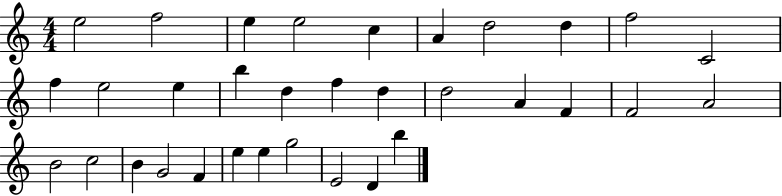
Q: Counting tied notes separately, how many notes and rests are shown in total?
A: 33